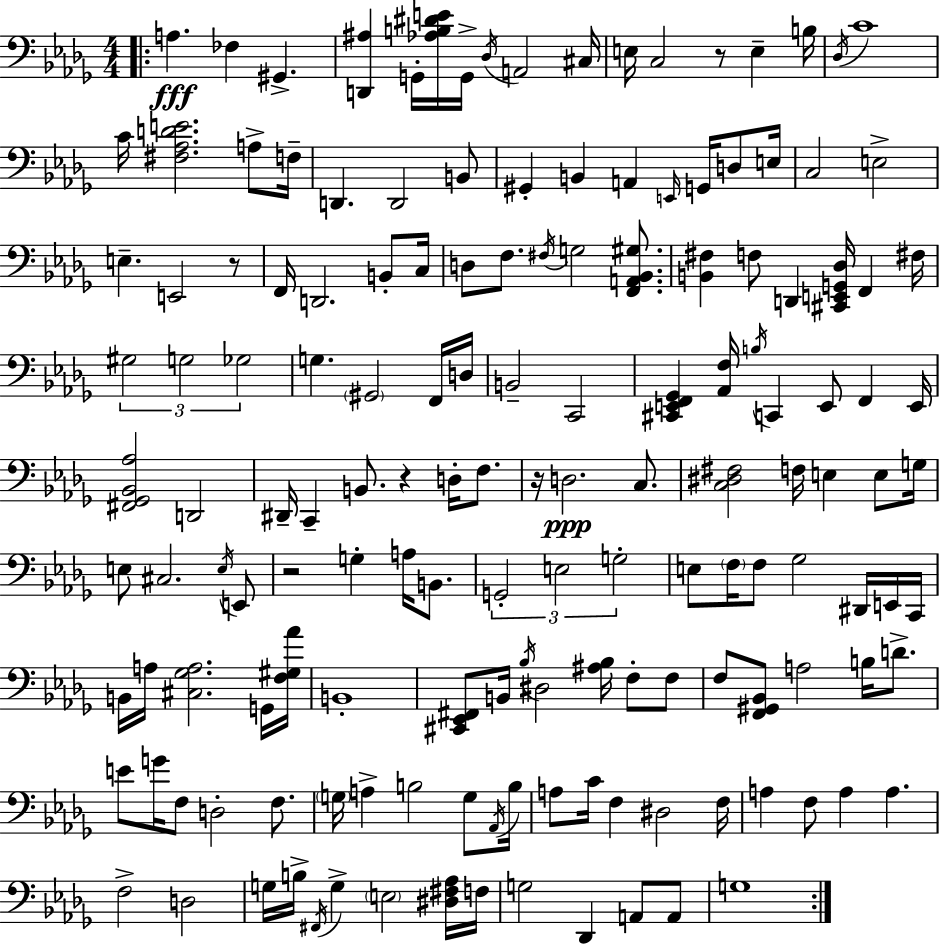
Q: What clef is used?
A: bass